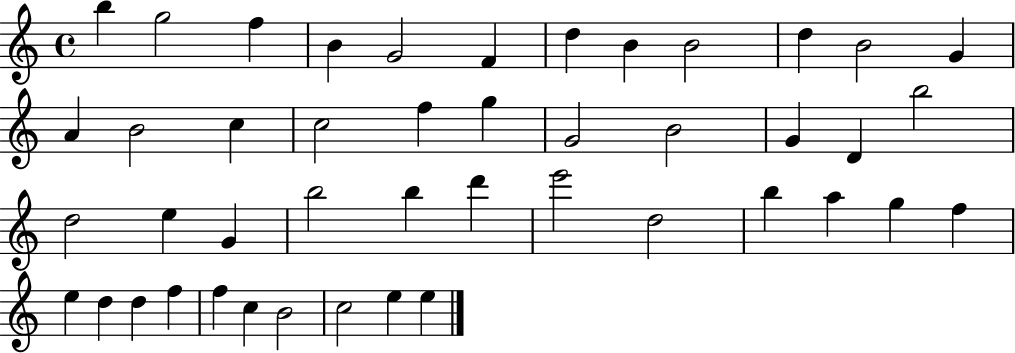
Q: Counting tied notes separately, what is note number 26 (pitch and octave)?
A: G4